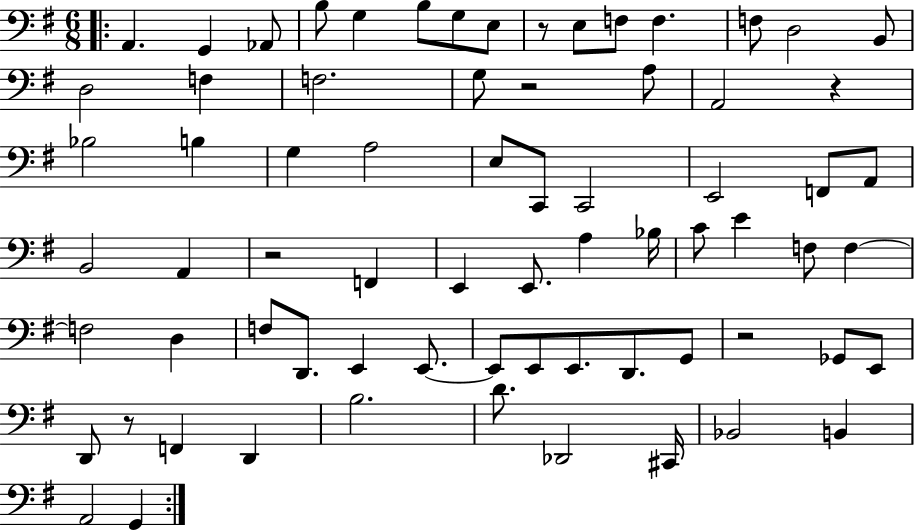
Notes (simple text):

A2/q. G2/q Ab2/e B3/e G3/q B3/e G3/e E3/e R/e E3/e F3/e F3/q. F3/e D3/h B2/e D3/h F3/q F3/h. G3/e R/h A3/e A2/h R/q Bb3/h B3/q G3/q A3/h E3/e C2/e C2/h E2/h F2/e A2/e B2/h A2/q R/h F2/q E2/q E2/e. A3/q Bb3/s C4/e E4/q F3/e F3/q F3/h D3/q F3/e D2/e. E2/q E2/e. E2/e E2/e E2/e. D2/e. G2/e R/h Gb2/e E2/e D2/e R/e F2/q D2/q B3/h. D4/e. Db2/h C#2/s Bb2/h B2/q A2/h G2/q